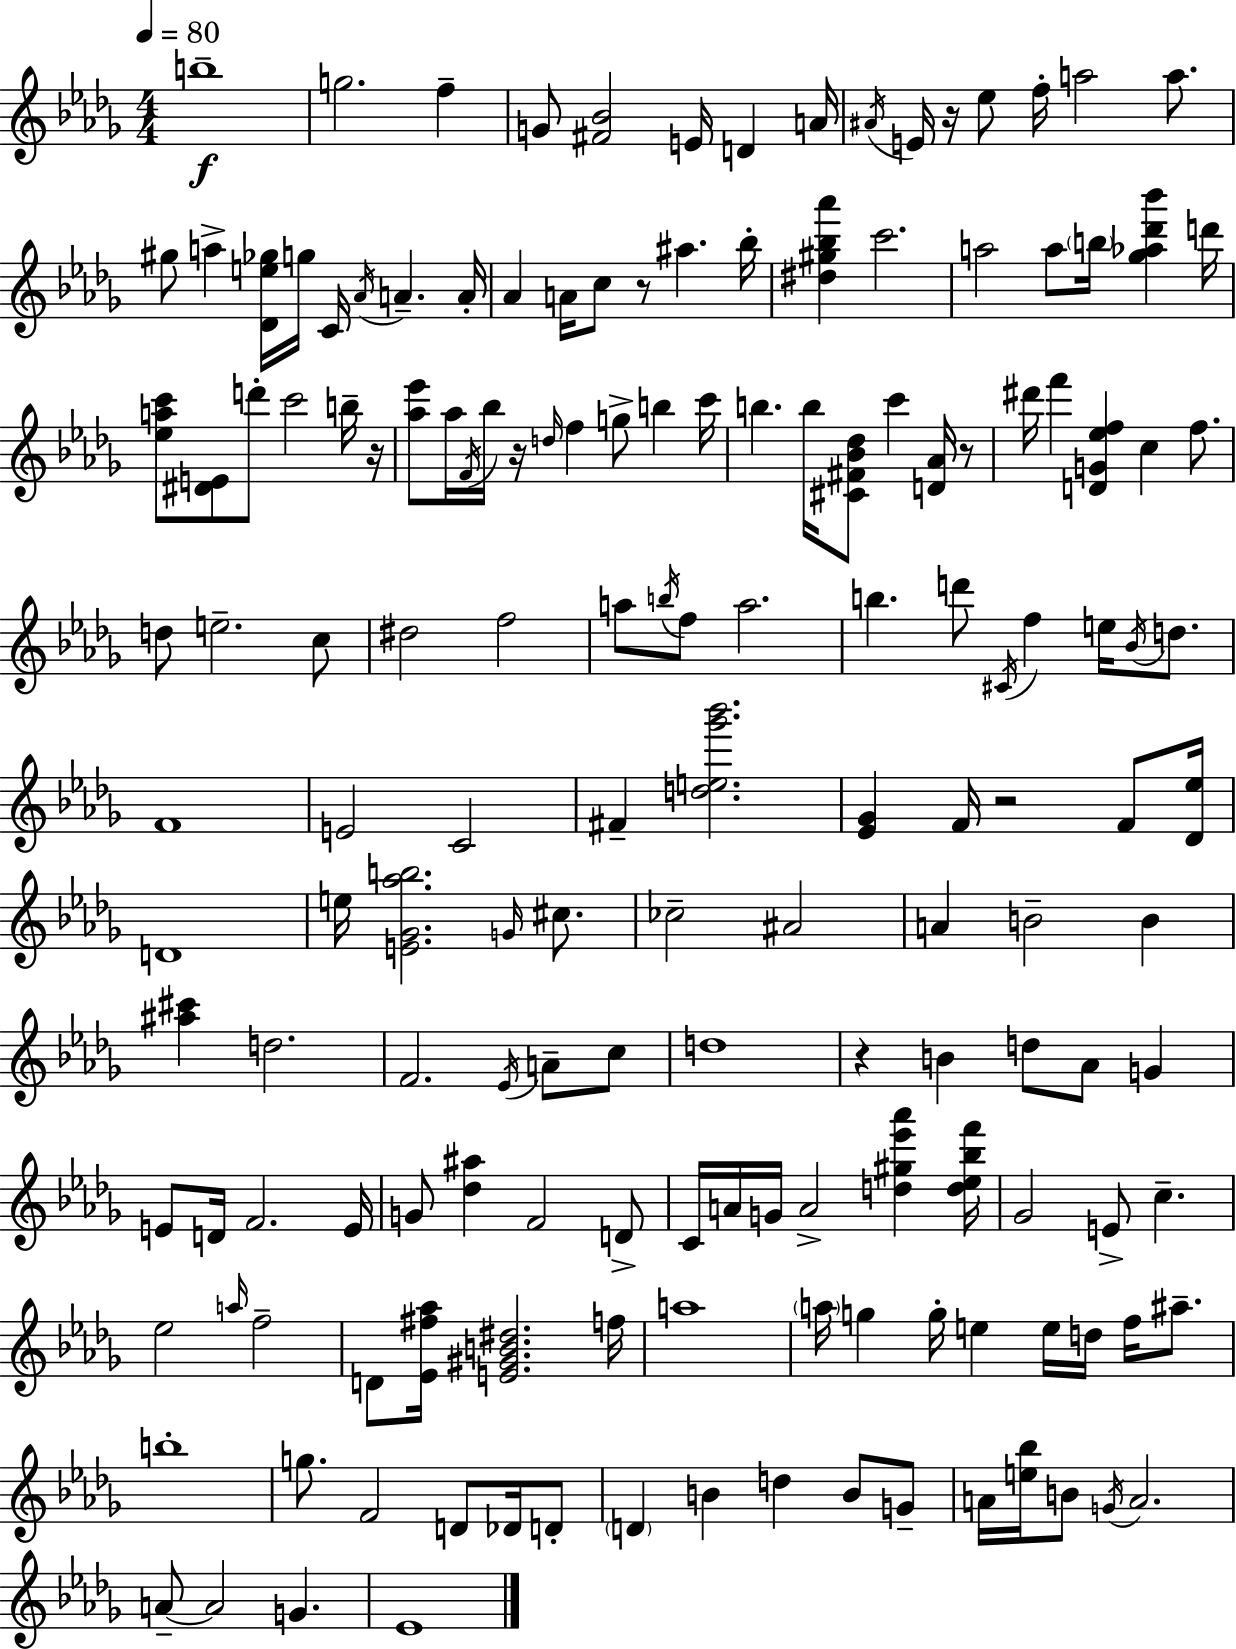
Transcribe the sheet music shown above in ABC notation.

X:1
T:
M:4/4
L:1/8
Q:1/4=80
K:Bbm
!f!!tenuto!=b8 | =g6 !tenuto!f2 | =G [^FB]4 =E/2 =D2 =A/2 | {/^A/2} =E/2 z/2 _e .f/2 =a4 =a3/2 |
^g !accent!=a2 [D=e_g]/2 =g/2 C/2 {/_A/2} !tenuto!=A3 .=A/2 | A2 =A/2 c z ^a3 .b/2 | [^d^gba']2 c'6 | =a4 =a =b/2 [g_ad'_b']2 =d'/2 |
[e=ac'] [^D=E] .=d' c'4 !tenuto!=b/2 z/2 | [ae'] a/2 {/F/2} b/2 z/2 {=d/2} f2 !accent!=g =b2 c'/2 | =b3 =b/2 [^C^F_Bd] =c'2 [=DA]/2 z | ^d'/2 f'2 [=D=Gef]2 c2 f3/2 |
=d !tenuto!=e6 c | ^d4 f4 | =a {/=b/2} f =a6 | =b3 =d' {/^C/2} f2 =e/2 {/_B/2} =d3/2 |
F8 | =E4 C4 | !tenuto!^F2 [=d=eg'b']6 | [EG]2 F/2 z4 F [De]/2 |
=D8 | =e/2 [=EGa=b]6 {=G/2} ^c3/2 | !tenuto!_c4 ^A4 | =A2 !tenuto!=B4 =B2 |
[^a^c']2 =d6 | F6 {/E/2} !tenuto!=A c | =d8 | z2 =B2 =d A =G2 |
=E =D/2 F6 =E/2 | =G [d^a]2 F4 !accent!=D | C/2 =A/2 =G/2 !accent!=A4 [=d^ge'_a']2 [=debf']/2 | G4 !accent!=E !tenuto!c3 |
e4 {=a/2} !tenuto!f4 | =D [E^fa]/2 [=E^G=B^d]6 =f/2 | =a8 | =a/2 =g2 .=g/2 =e2 =e/2 =d/2 f/2 !tenuto!^a3/2 |
.=b8 | =g3/2 F4 =D _D/2 .=D | =D2 =B2 =d2 =B !tenuto!=G | =A/2 [=eb]/2 =B {/=G/2} =A6 |
!tenuto!=A- =A4 =G3 | E8 |]